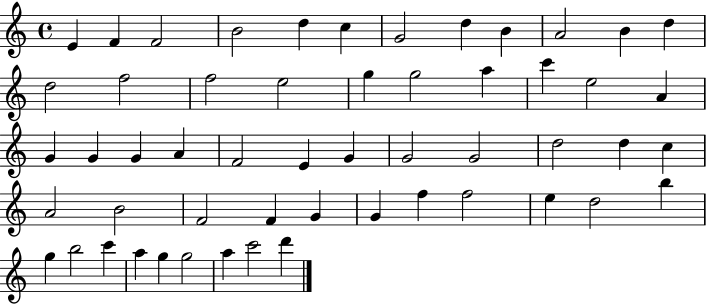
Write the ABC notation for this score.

X:1
T:
M:C
L:1/8
K:C
E2 F2 F4 | B4 d2 c2 | G4 d2 B2 | A4 B2 d2 |
d4 f4 | f4 e4 | g2 g4 a2 | c'2 e4 A2 |
G2 G2 G2 A2 | F4 E2 G2 | G4 G4 | d4 d2 c2 |
A4 B4 | F4 F2 G2 | G2 f2 f4 | e2 d4 b2 |
g2 b4 c'2 | a2 g2 g4 | a2 c'4 d'2 |]